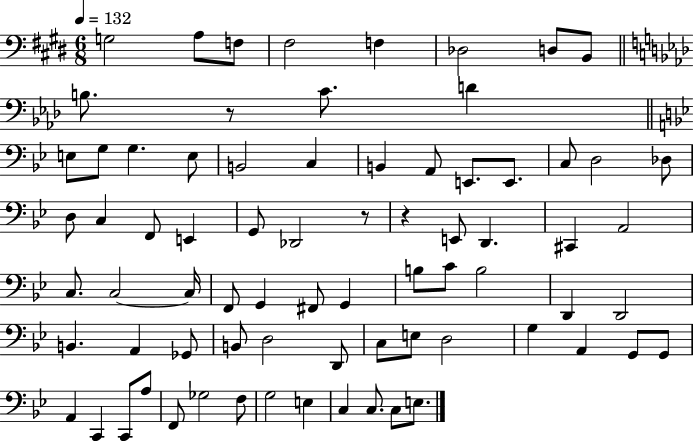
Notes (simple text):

G3/h A3/e F3/e F#3/h F3/q Db3/h D3/e B2/e B3/e. R/e C4/e. D4/q E3/e G3/e G3/q. E3/e B2/h C3/q B2/q A2/e E2/e. E2/e. C3/e D3/h Db3/e D3/e C3/q F2/e E2/q G2/e Db2/h R/e R/q E2/e D2/q. C#2/q A2/h C3/e. C3/h C3/s F2/e G2/q F#2/e G2/q B3/e C4/e B3/h D2/q D2/h B2/q. A2/q Gb2/e B2/e D3/h D2/e C3/e E3/e D3/h G3/q A2/q G2/e G2/e A2/q C2/q C2/e A3/e F2/e Gb3/h F3/e G3/h E3/q C3/q C3/e. C3/e E3/e.